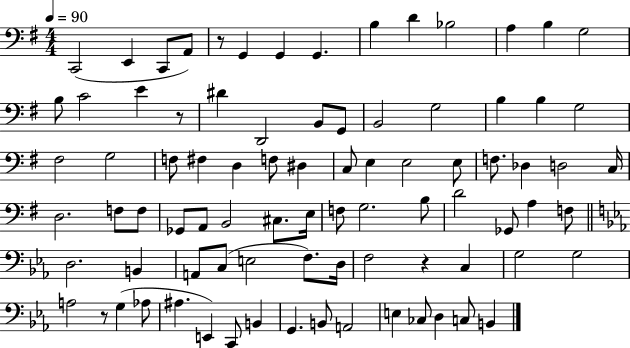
C2/h E2/q C2/e A2/e R/e G2/q G2/q G2/q. B3/q D4/q Bb3/h A3/q B3/q G3/h B3/e C4/h E4/q R/e D#4/q D2/h B2/e G2/e B2/h G3/h B3/q B3/q G3/h F#3/h G3/h F3/e F#3/q D3/q F3/e D#3/q C3/e E3/q E3/h E3/e F3/e. Db3/q D3/h C3/s D3/h. F3/e F3/e Gb2/e A2/e B2/h C#3/e. E3/s F3/e G3/h. B3/e D4/h Gb2/e A3/q F3/e D3/h. B2/q A2/e C3/e E3/h F3/e. D3/s F3/h R/q C3/q G3/h G3/h A3/h R/e G3/q Ab3/e A#3/q. E2/q C2/e B2/q G2/q. B2/e A2/h E3/q Cb3/e D3/q C3/e B2/q